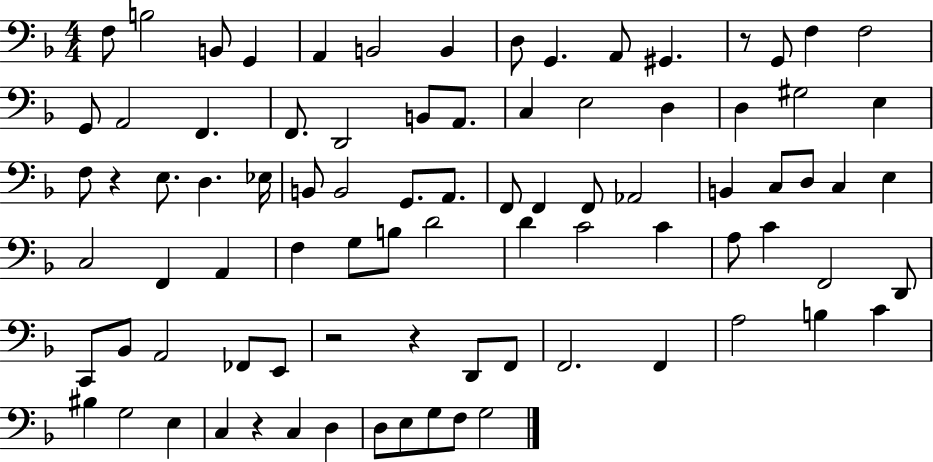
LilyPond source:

{
  \clef bass
  \numericTimeSignature
  \time 4/4
  \key f \major
  f8 b2 b,8 g,4 | a,4 b,2 b,4 | d8 g,4. a,8 gis,4. | r8 g,8 f4 f2 | \break g,8 a,2 f,4. | f,8. d,2 b,8 a,8. | c4 e2 d4 | d4 gis2 e4 | \break f8 r4 e8. d4. ees16 | b,8 b,2 g,8. a,8. | f,8 f,4 f,8 aes,2 | b,4 c8 d8 c4 e4 | \break c2 f,4 a,4 | f4 g8 b8 d'2 | d'4 c'2 c'4 | a8 c'4 f,2 d,8 | \break c,8 bes,8 a,2 fes,8 e,8 | r2 r4 d,8 f,8 | f,2. f,4 | a2 b4 c'4 | \break bis4 g2 e4 | c4 r4 c4 d4 | d8 e8 g8 f8 g2 | \bar "|."
}